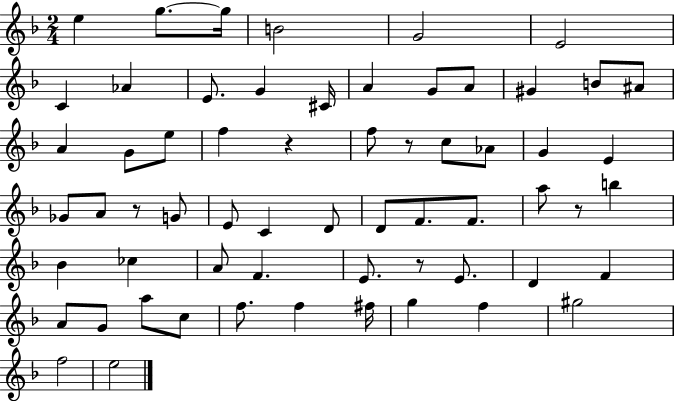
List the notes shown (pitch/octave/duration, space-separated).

E5/q G5/e. G5/s B4/h G4/h E4/h C4/q Ab4/q E4/e. G4/q C#4/s A4/q G4/e A4/e G#4/q B4/e A#4/e A4/q G4/e E5/e F5/q R/q F5/e R/e C5/e Ab4/e G4/q E4/q Gb4/e A4/e R/e G4/e E4/e C4/q D4/e D4/e F4/e. F4/e. A5/e R/e B5/q Bb4/q Cb5/q A4/e F4/q. E4/e. R/e E4/e. D4/q F4/q A4/e G4/e A5/e C5/e F5/e. F5/q F#5/s G5/q F5/q G#5/h F5/h E5/h